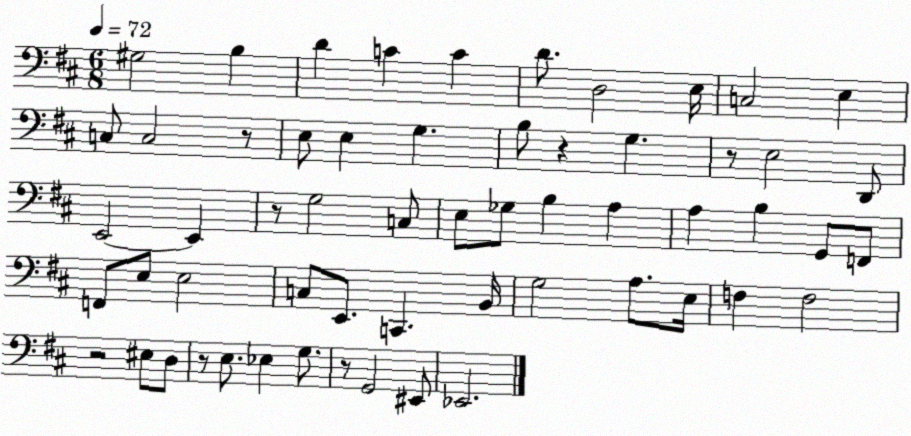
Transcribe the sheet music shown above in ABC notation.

X:1
T:
M:6/8
L:1/8
Q:1/4=72
K:D clef=bass
^G,4 B,2 | D2 =C2 =C2 | D3/2 D,4 E,/2 | =C,4 E,2 |
=C, =C,4 z | E, E,2 G,3 | B, z2 G,3 | z E,4 D,, |
E,,4- E,,2 | z G,4 =C, | E, _G, B,2 A,2 | A,2 B,2 G,, =F,, |
=F,, E, E,4 | =C, E,,3/2 =C,,3 B,,/2 | G,4 A,3/2 E,/2 | =F,2 =F,4 |
z4 ^E, D, | z E,3/2 _E,2 G,3/2 | z G,,4 ^E,, | _E,,6 |]